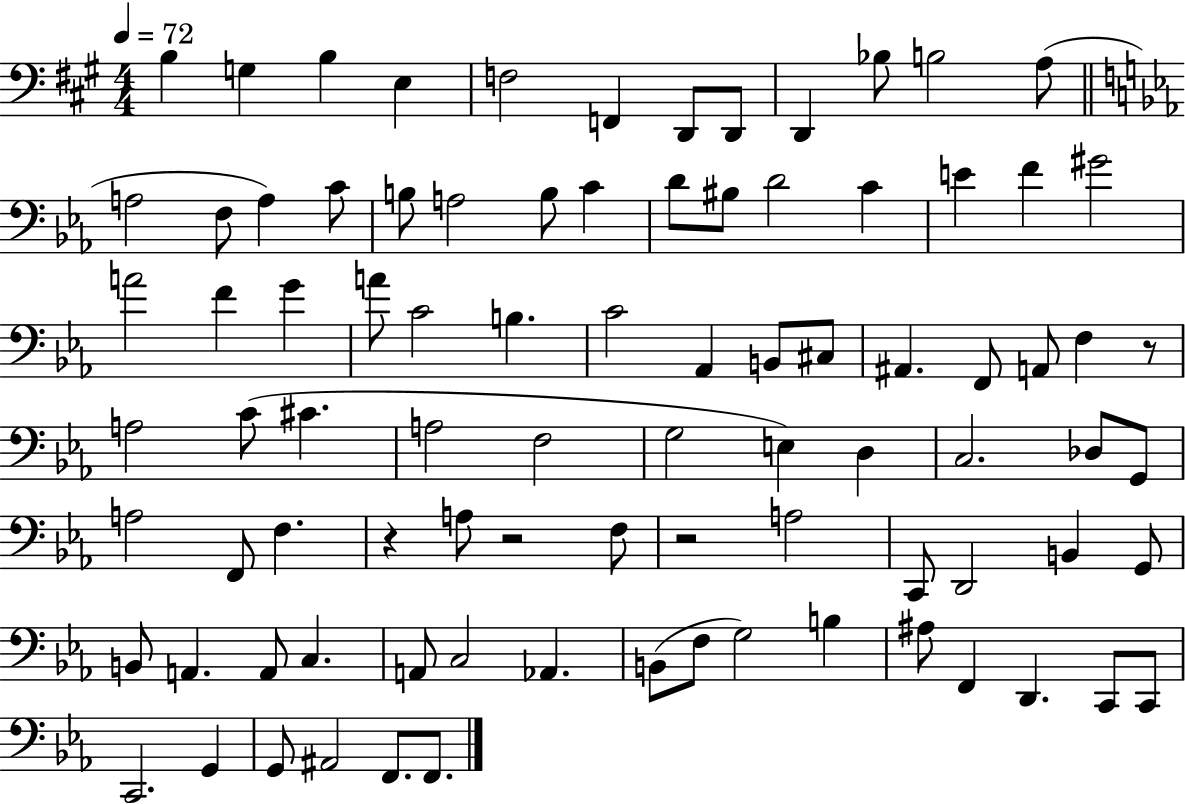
B3/q G3/q B3/q E3/q F3/h F2/q D2/e D2/e D2/q Bb3/e B3/h A3/e A3/h F3/e A3/q C4/e B3/e A3/h B3/e C4/q D4/e B#3/e D4/h C4/q E4/q F4/q G#4/h A4/h F4/q G4/q A4/e C4/h B3/q. C4/h Ab2/q B2/e C#3/e A#2/q. F2/e A2/e F3/q R/e A3/h C4/e C#4/q. A3/h F3/h G3/h E3/q D3/q C3/h. Db3/e G2/e A3/h F2/e F3/q. R/q A3/e R/h F3/e R/h A3/h C2/e D2/h B2/q G2/e B2/e A2/q. A2/e C3/q. A2/e C3/h Ab2/q. B2/e F3/e G3/h B3/q A#3/e F2/q D2/q. C2/e C2/e C2/h. G2/q G2/e A#2/h F2/e. F2/e.